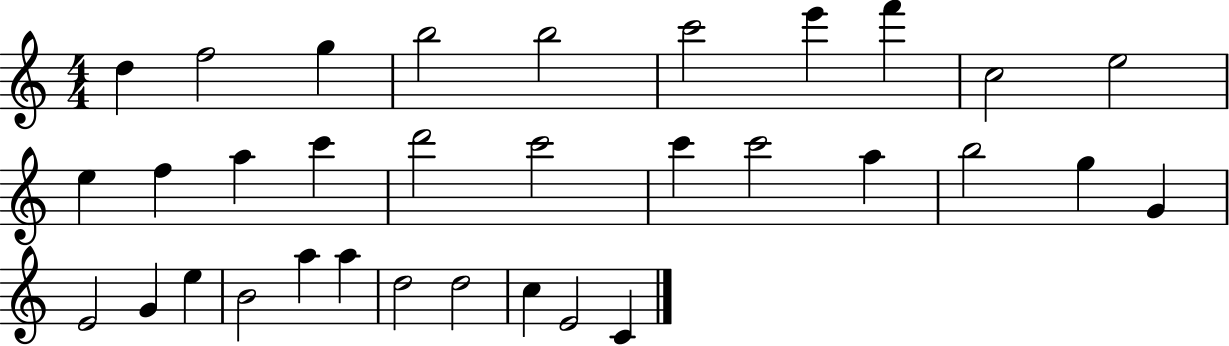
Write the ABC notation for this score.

X:1
T:
M:4/4
L:1/8
K:C
d2 f4 g2 | b4 b4 | c'4 e'2 f'2 | c4 e4 |
e2 f2 a2 c'2 | d'4 c'4 | c'2 c'4 a2 | b4 g2 G2 |
E4 G2 e2 | B4 a2 a2 | d4 d4 | c2 E4 C2 |]